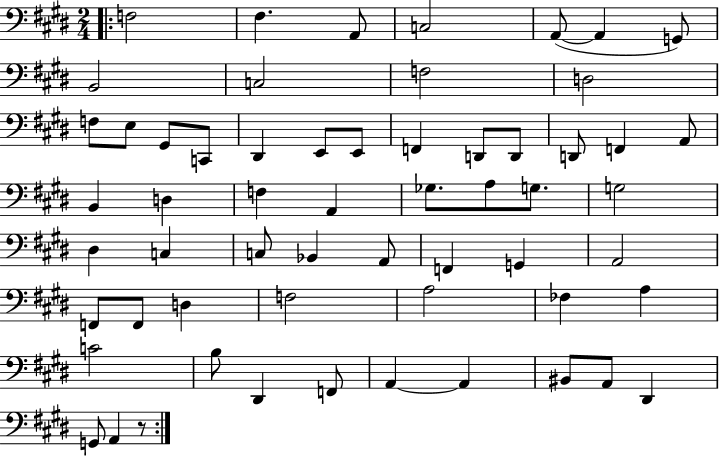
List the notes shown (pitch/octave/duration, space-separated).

F3/h F#3/q. A2/e C3/h A2/e A2/q G2/e B2/h C3/h F3/h D3/h F3/e E3/e G#2/e C2/e D#2/q E2/e E2/e F2/q D2/e D2/e D2/e F2/q A2/e B2/q D3/q F3/q A2/q Gb3/e. A3/e G3/e. G3/h D#3/q C3/q C3/e Bb2/q A2/e F2/q G2/q A2/h F2/e F2/e D3/q F3/h A3/h Fb3/q A3/q C4/h B3/e D#2/q F2/e A2/q A2/q B#2/e A2/e D#2/q G2/e A2/q R/e